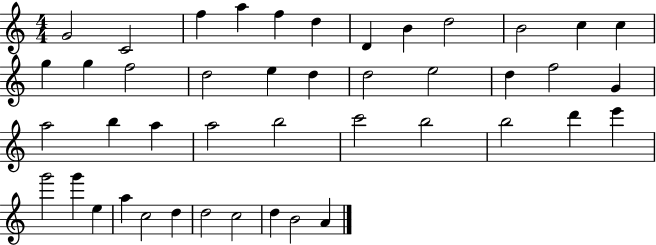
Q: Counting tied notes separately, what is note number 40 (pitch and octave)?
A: D5